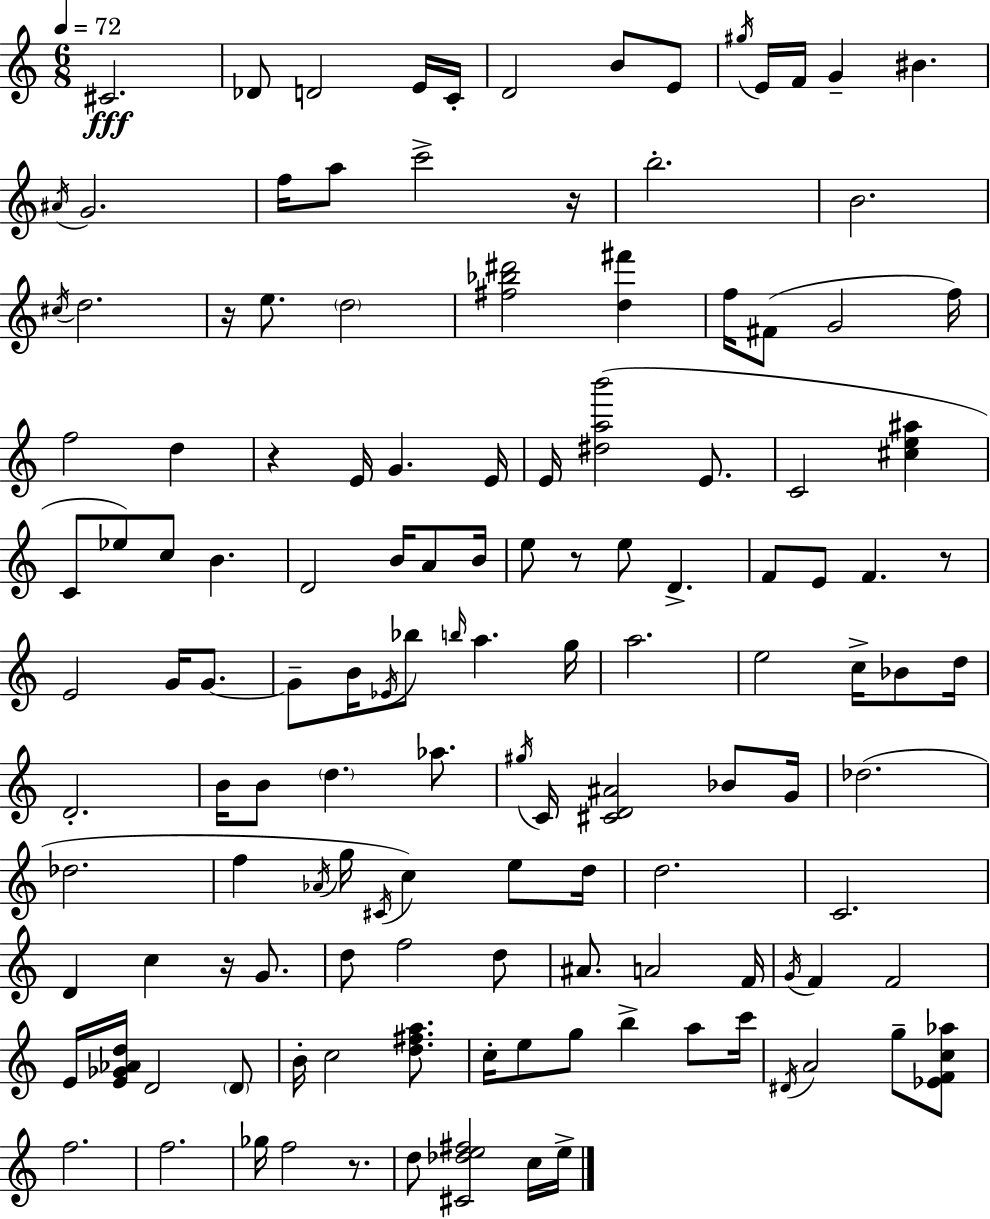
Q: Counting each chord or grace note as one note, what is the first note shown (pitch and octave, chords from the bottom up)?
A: C#4